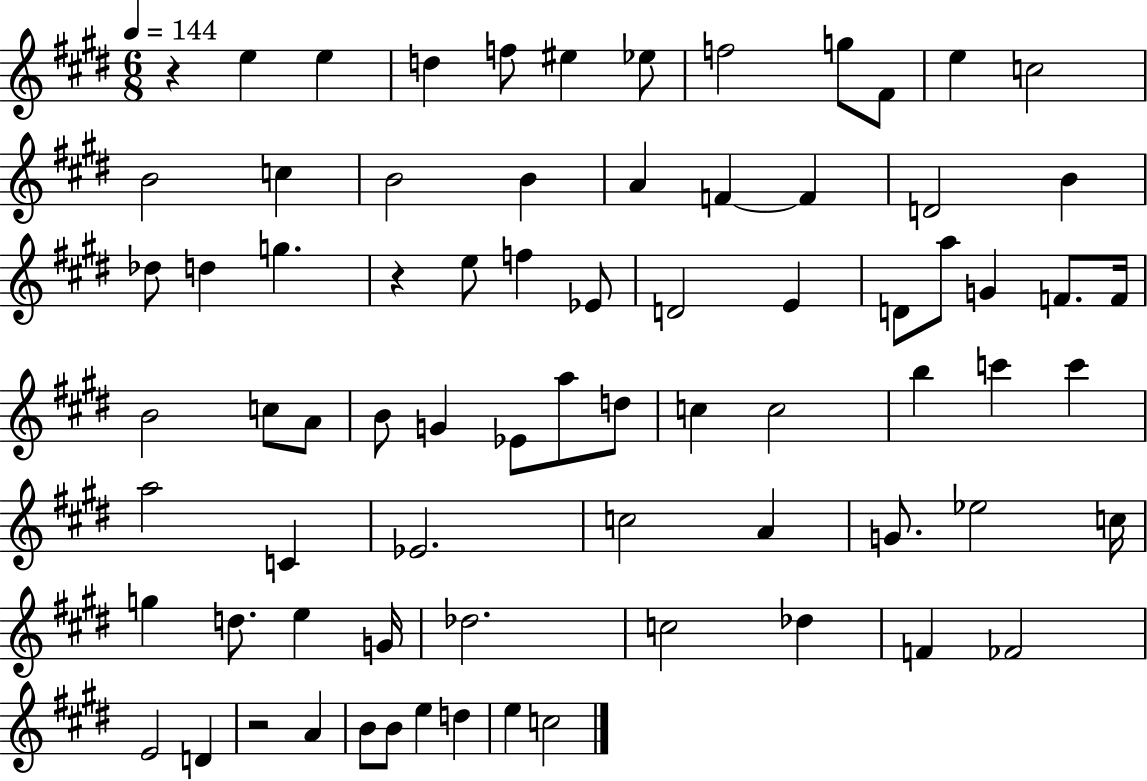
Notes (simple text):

R/q E5/q E5/q D5/q F5/e E#5/q Eb5/e F5/h G5/e F#4/e E5/q C5/h B4/h C5/q B4/h B4/q A4/q F4/q F4/q D4/h B4/q Db5/e D5/q G5/q. R/q E5/e F5/q Eb4/e D4/h E4/q D4/e A5/e G4/q F4/e. F4/s B4/h C5/e A4/e B4/e G4/q Eb4/e A5/e D5/e C5/q C5/h B5/q C6/q C6/q A5/h C4/q Eb4/h. C5/h A4/q G4/e. Eb5/h C5/s G5/q D5/e. E5/q G4/s Db5/h. C5/h Db5/q F4/q Fb4/h E4/h D4/q R/h A4/q B4/e B4/e E5/q D5/q E5/q C5/h